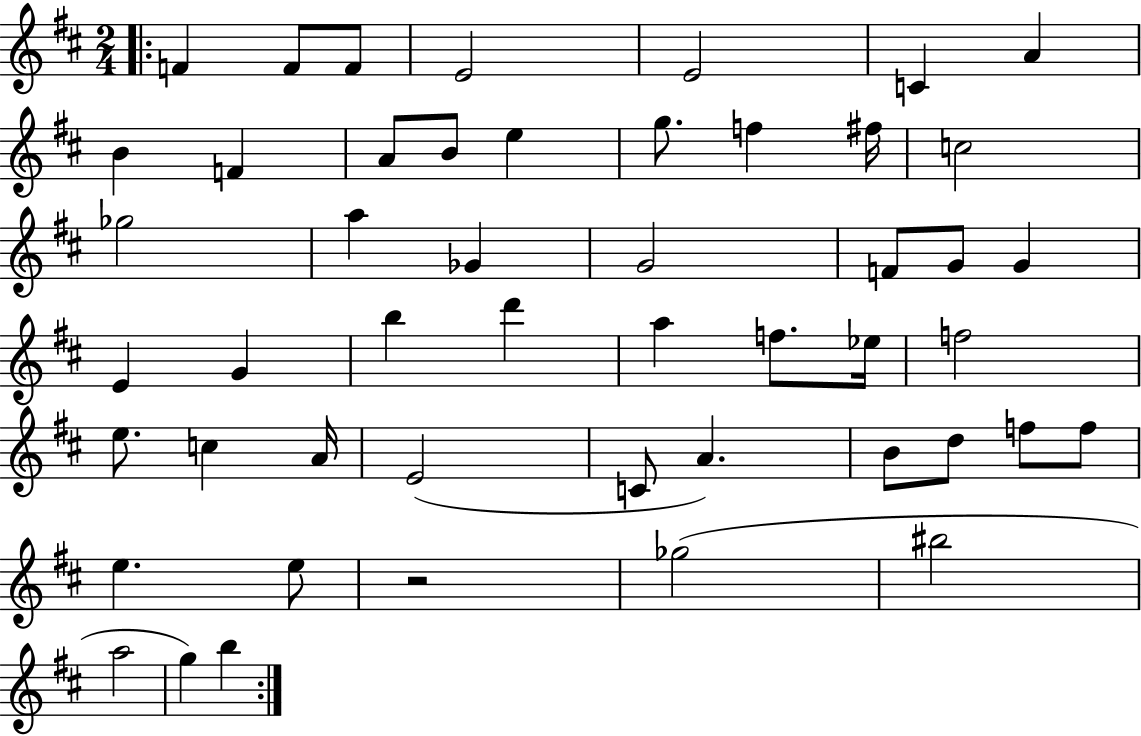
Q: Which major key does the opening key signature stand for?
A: D major